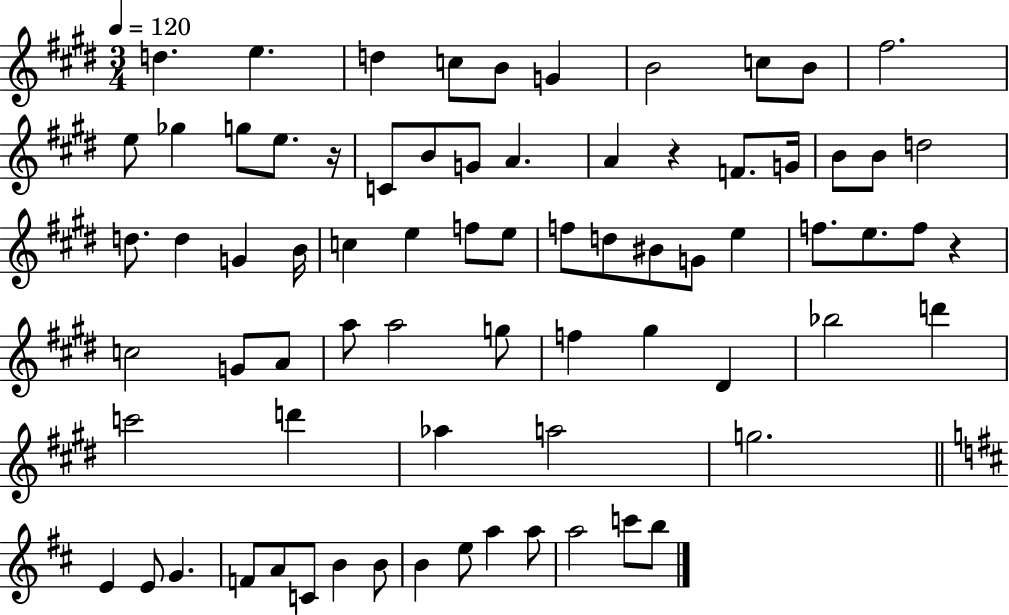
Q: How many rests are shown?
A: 3